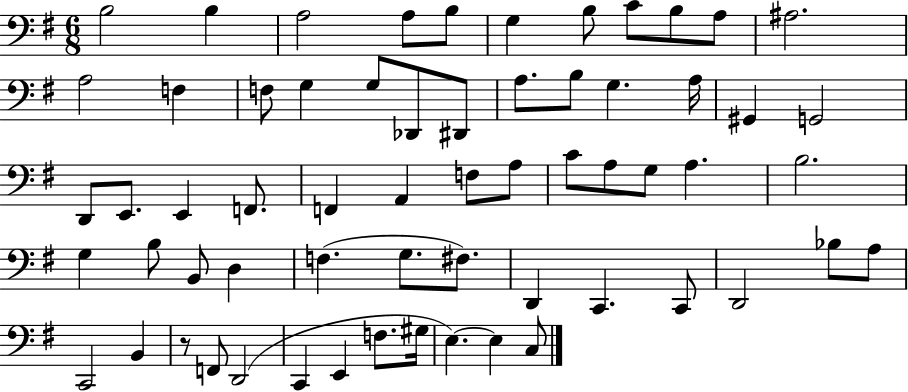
X:1
T:
M:6/8
L:1/8
K:G clef=bass
B,4 B,2 | A,4 A, B, | G,2 B, C B, A, | ^A,6 |
A,4 =F,2 | =F, G,2 G, _D,, ^D,, | A,3/2 B, G,3 A,/2 | ^G,,2 =G,,4 |
D,, E,,3/2 E,,2 =F,,3/2 | =F,,2 A,,2 =F, A, | C A, G, A,3 | B,6 |
G,2 B, B,, D,2 | (=F,3 G,3/2 ^F,3/2) | D,,2 C,,3 C,, | D,,4 _B, A, |
C,,4 B,,2 | z =F,, (D,,4 | C,,2 E,,2 =F,3/2 ^G,/2 | E,3-) E,2 C, |]